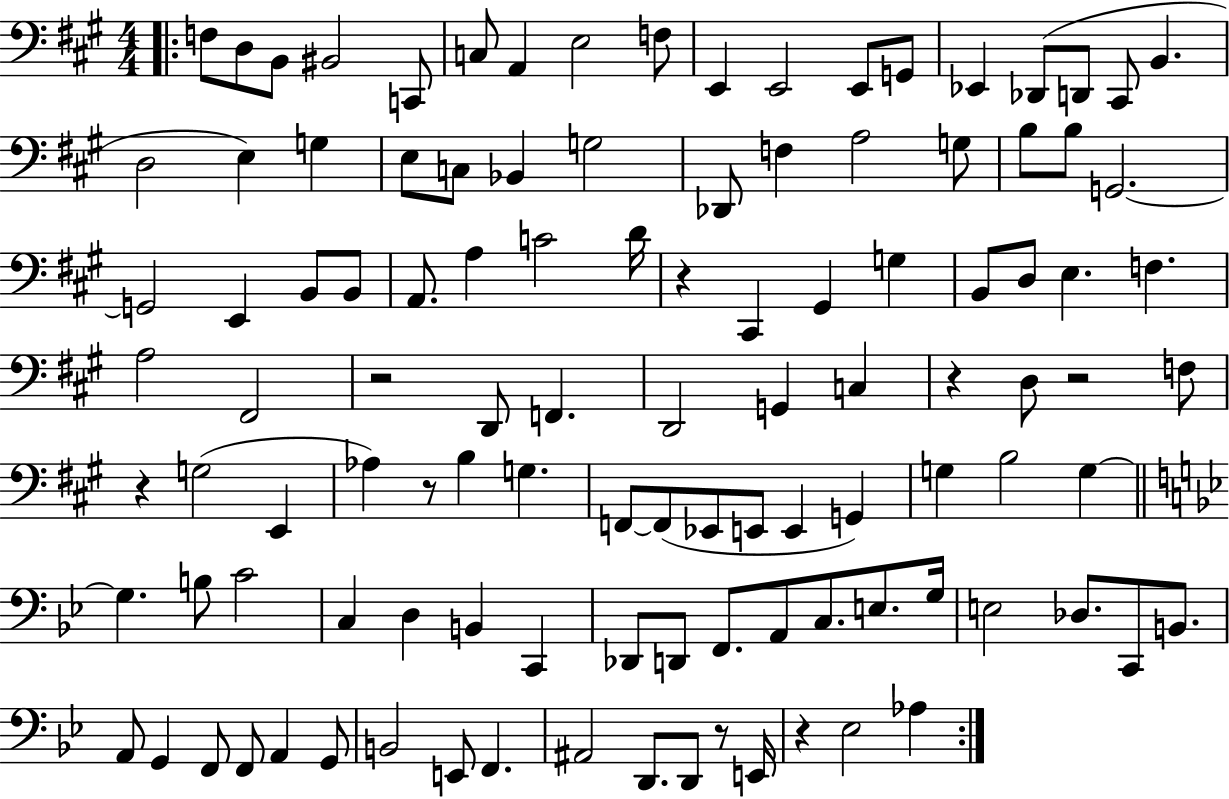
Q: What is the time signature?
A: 4/4